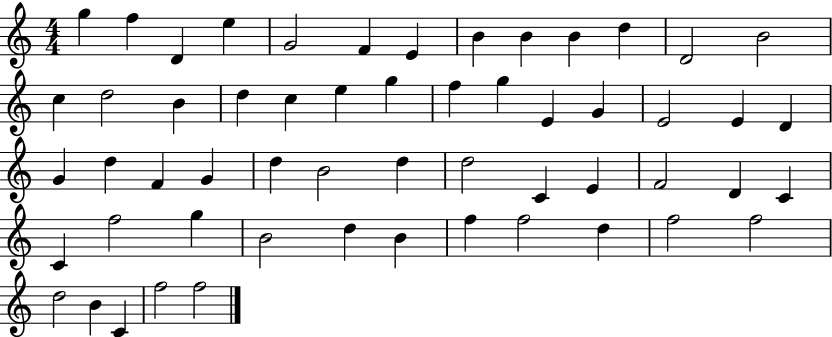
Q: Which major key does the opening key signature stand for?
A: C major